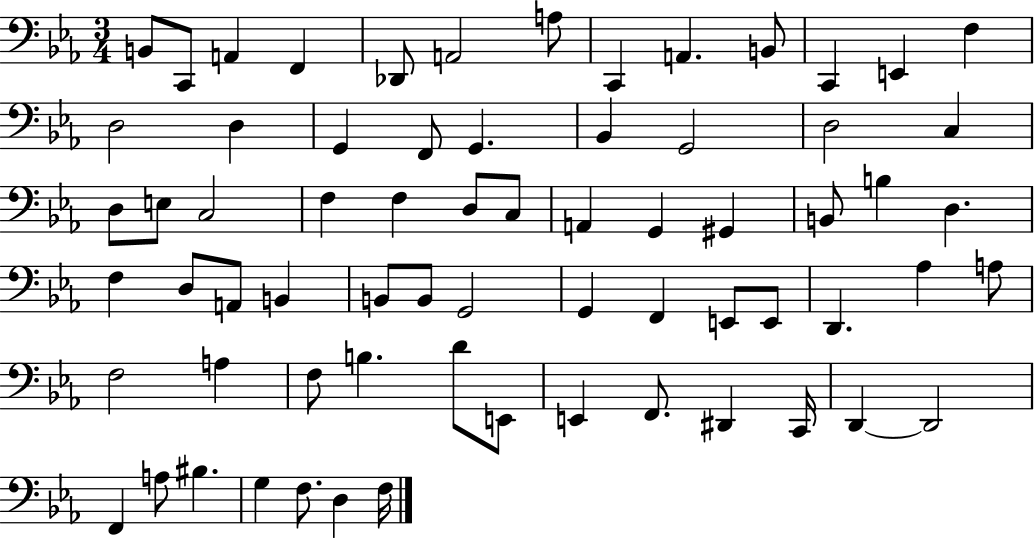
{
  \clef bass
  \numericTimeSignature
  \time 3/4
  \key ees \major
  b,8 c,8 a,4 f,4 | des,8 a,2 a8 | c,4 a,4. b,8 | c,4 e,4 f4 | \break d2 d4 | g,4 f,8 g,4. | bes,4 g,2 | d2 c4 | \break d8 e8 c2 | f4 f4 d8 c8 | a,4 g,4 gis,4 | b,8 b4 d4. | \break f4 d8 a,8 b,4 | b,8 b,8 g,2 | g,4 f,4 e,8 e,8 | d,4. aes4 a8 | \break f2 a4 | f8 b4. d'8 e,8 | e,4 f,8. dis,4 c,16 | d,4~ d,2 | \break f,4 a8 bis4. | g4 f8. d4 f16 | \bar "|."
}